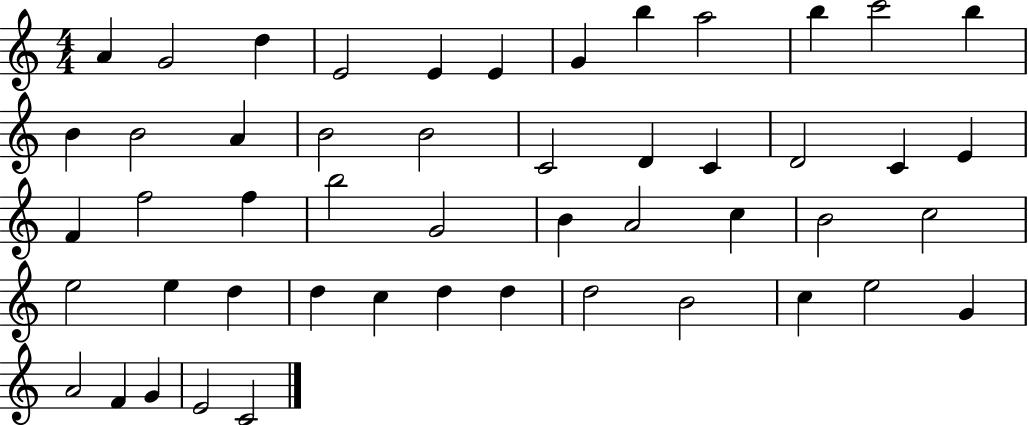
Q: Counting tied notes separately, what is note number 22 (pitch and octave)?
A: C4